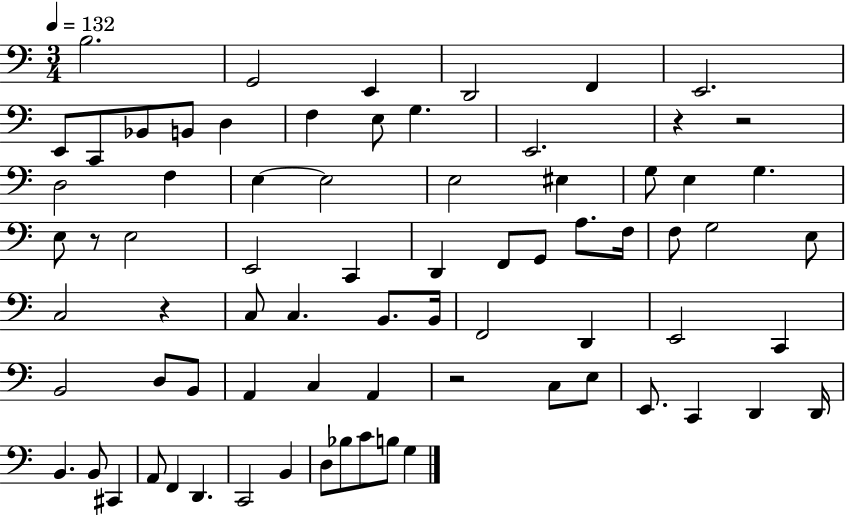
B3/h. G2/h E2/q D2/h F2/q E2/h. E2/e C2/e Bb2/e B2/e D3/q F3/q E3/e G3/q. E2/h. R/q R/h D3/h F3/q E3/q E3/h E3/h E#3/q G3/e E3/q G3/q. E3/e R/e E3/h E2/h C2/q D2/q F2/e G2/e A3/e. F3/s F3/e G3/h E3/e C3/h R/q C3/e C3/q. B2/e. B2/s F2/h D2/q E2/h C2/q B2/h D3/e B2/e A2/q C3/q A2/q R/h C3/e E3/e E2/e. C2/q D2/q D2/s B2/q. B2/e C#2/q A2/e F2/q D2/q. C2/h B2/q D3/e Bb3/e C4/e B3/e G3/q